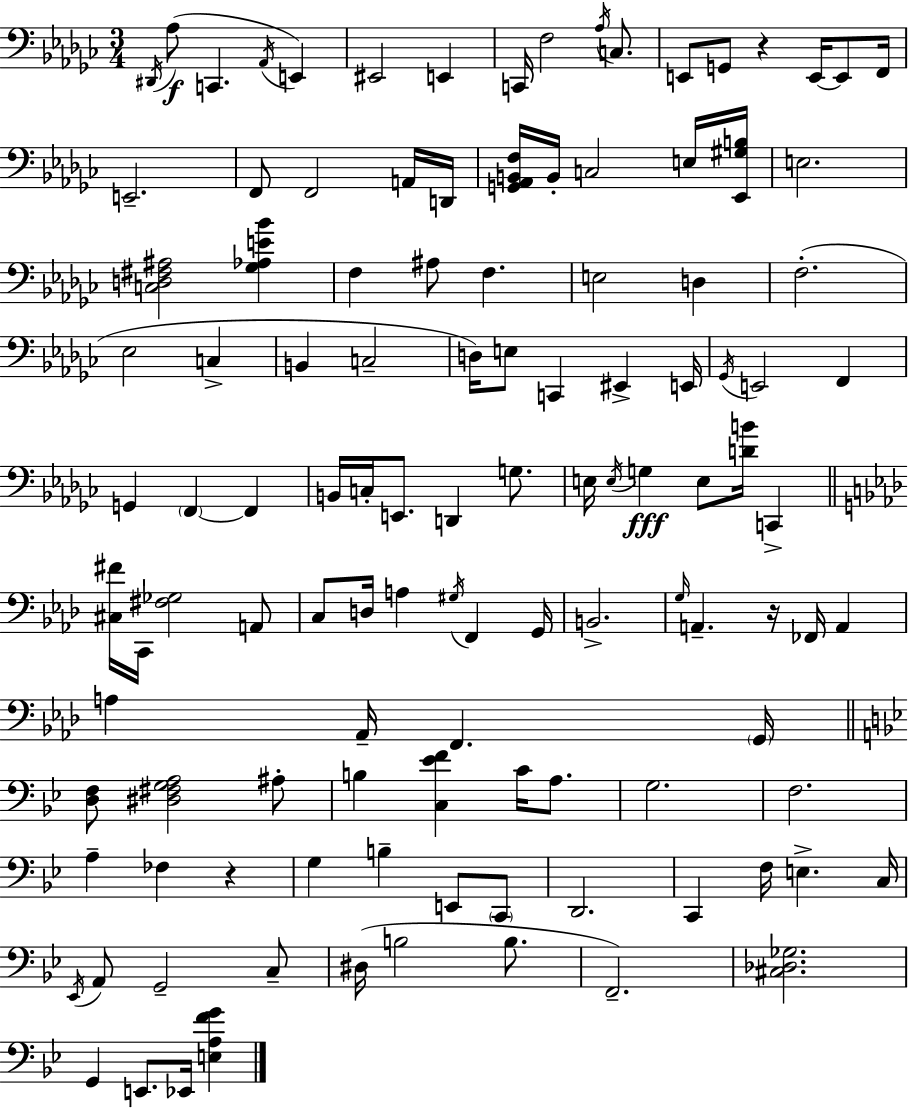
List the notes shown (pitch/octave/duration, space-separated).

{D#2/s} Ab3/e C2/q. {Ab2/s} E2/q E#2/h E2/q C2/s F3/h {Ab3/s} C3/e. E2/e G2/e R/q E2/s E2/e F2/s E2/h. F2/e F2/h A2/s D2/s [G2,Ab2,B2,F3]/s B2/s C3/h E3/s [Eb2,G#3,B3]/s E3/h. [C3,D3,F#3,A#3]/h [Gb3,Ab3,E4,Bb4]/q F3/q A#3/e F3/q. E3/h D3/q F3/h. Eb3/h C3/q B2/q C3/h D3/s E3/e C2/q E#2/q E2/s {Gb2/s} E2/h F2/q G2/q F2/q F2/q B2/s C3/s E2/e. D2/q G3/e. E3/s {E3/s} G3/q E3/e [D4,B4]/s C2/q [C#3,F#4]/s C2/s [F#3,Gb3]/h A2/e C3/e D3/s A3/q {G#3/s} F2/q G2/s B2/h. {G3/s} A2/q. R/s Fb2/s A2/q A3/q Ab2/s F2/q. G2/s [D3,F3]/e [D#3,F#3,G3,A3]/h A#3/e B3/q [C3,Eb4,F4]/q C4/s A3/e. G3/h. F3/h. A3/q Fb3/q R/q G3/q B3/q E2/e C2/e D2/h. C2/q F3/s E3/q. C3/s {Eb2/s} A2/e G2/h C3/e D#3/s B3/h B3/e. F2/h. [C#3,Db3,Gb3]/h. G2/q E2/e. Eb2/s [E3,A3,F4,G4]/q